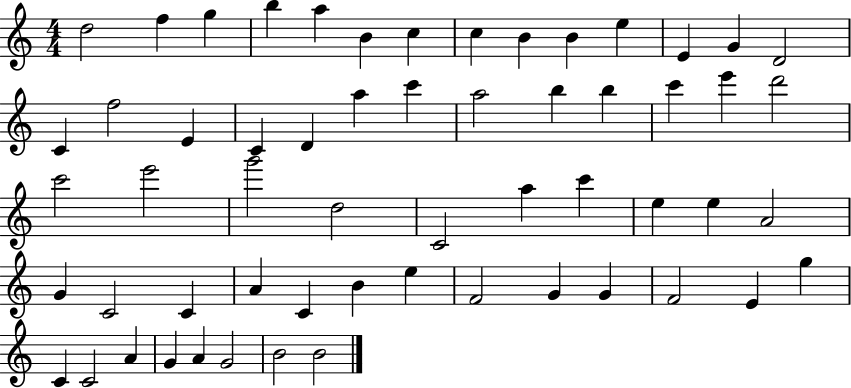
{
  \clef treble
  \numericTimeSignature
  \time 4/4
  \key c \major
  d''2 f''4 g''4 | b''4 a''4 b'4 c''4 | c''4 b'4 b'4 e''4 | e'4 g'4 d'2 | \break c'4 f''2 e'4 | c'4 d'4 a''4 c'''4 | a''2 b''4 b''4 | c'''4 e'''4 d'''2 | \break c'''2 e'''2 | g'''2 d''2 | c'2 a''4 c'''4 | e''4 e''4 a'2 | \break g'4 c'2 c'4 | a'4 c'4 b'4 e''4 | f'2 g'4 g'4 | f'2 e'4 g''4 | \break c'4 c'2 a'4 | g'4 a'4 g'2 | b'2 b'2 | \bar "|."
}